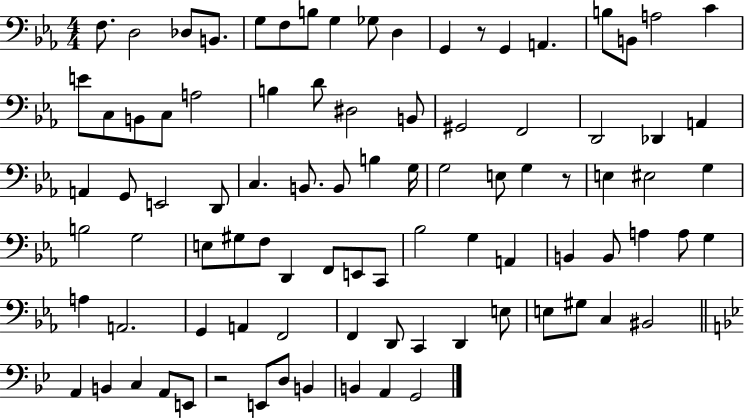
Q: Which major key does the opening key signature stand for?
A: Eb major